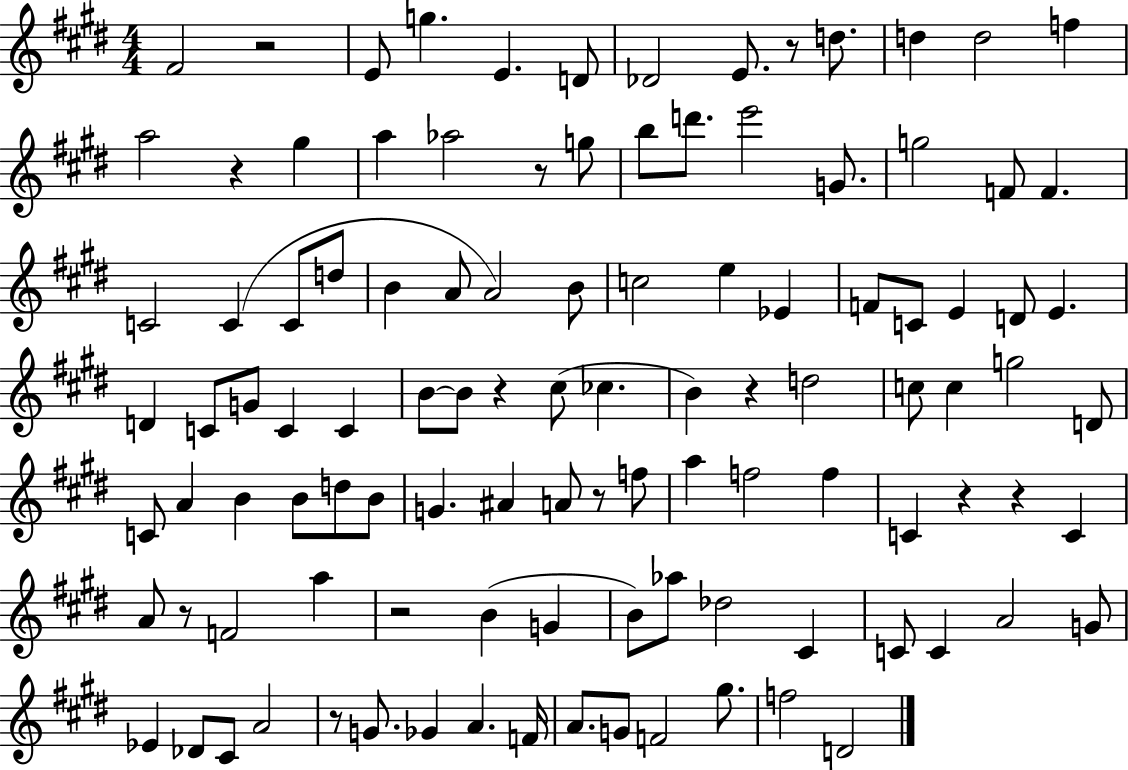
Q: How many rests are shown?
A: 12